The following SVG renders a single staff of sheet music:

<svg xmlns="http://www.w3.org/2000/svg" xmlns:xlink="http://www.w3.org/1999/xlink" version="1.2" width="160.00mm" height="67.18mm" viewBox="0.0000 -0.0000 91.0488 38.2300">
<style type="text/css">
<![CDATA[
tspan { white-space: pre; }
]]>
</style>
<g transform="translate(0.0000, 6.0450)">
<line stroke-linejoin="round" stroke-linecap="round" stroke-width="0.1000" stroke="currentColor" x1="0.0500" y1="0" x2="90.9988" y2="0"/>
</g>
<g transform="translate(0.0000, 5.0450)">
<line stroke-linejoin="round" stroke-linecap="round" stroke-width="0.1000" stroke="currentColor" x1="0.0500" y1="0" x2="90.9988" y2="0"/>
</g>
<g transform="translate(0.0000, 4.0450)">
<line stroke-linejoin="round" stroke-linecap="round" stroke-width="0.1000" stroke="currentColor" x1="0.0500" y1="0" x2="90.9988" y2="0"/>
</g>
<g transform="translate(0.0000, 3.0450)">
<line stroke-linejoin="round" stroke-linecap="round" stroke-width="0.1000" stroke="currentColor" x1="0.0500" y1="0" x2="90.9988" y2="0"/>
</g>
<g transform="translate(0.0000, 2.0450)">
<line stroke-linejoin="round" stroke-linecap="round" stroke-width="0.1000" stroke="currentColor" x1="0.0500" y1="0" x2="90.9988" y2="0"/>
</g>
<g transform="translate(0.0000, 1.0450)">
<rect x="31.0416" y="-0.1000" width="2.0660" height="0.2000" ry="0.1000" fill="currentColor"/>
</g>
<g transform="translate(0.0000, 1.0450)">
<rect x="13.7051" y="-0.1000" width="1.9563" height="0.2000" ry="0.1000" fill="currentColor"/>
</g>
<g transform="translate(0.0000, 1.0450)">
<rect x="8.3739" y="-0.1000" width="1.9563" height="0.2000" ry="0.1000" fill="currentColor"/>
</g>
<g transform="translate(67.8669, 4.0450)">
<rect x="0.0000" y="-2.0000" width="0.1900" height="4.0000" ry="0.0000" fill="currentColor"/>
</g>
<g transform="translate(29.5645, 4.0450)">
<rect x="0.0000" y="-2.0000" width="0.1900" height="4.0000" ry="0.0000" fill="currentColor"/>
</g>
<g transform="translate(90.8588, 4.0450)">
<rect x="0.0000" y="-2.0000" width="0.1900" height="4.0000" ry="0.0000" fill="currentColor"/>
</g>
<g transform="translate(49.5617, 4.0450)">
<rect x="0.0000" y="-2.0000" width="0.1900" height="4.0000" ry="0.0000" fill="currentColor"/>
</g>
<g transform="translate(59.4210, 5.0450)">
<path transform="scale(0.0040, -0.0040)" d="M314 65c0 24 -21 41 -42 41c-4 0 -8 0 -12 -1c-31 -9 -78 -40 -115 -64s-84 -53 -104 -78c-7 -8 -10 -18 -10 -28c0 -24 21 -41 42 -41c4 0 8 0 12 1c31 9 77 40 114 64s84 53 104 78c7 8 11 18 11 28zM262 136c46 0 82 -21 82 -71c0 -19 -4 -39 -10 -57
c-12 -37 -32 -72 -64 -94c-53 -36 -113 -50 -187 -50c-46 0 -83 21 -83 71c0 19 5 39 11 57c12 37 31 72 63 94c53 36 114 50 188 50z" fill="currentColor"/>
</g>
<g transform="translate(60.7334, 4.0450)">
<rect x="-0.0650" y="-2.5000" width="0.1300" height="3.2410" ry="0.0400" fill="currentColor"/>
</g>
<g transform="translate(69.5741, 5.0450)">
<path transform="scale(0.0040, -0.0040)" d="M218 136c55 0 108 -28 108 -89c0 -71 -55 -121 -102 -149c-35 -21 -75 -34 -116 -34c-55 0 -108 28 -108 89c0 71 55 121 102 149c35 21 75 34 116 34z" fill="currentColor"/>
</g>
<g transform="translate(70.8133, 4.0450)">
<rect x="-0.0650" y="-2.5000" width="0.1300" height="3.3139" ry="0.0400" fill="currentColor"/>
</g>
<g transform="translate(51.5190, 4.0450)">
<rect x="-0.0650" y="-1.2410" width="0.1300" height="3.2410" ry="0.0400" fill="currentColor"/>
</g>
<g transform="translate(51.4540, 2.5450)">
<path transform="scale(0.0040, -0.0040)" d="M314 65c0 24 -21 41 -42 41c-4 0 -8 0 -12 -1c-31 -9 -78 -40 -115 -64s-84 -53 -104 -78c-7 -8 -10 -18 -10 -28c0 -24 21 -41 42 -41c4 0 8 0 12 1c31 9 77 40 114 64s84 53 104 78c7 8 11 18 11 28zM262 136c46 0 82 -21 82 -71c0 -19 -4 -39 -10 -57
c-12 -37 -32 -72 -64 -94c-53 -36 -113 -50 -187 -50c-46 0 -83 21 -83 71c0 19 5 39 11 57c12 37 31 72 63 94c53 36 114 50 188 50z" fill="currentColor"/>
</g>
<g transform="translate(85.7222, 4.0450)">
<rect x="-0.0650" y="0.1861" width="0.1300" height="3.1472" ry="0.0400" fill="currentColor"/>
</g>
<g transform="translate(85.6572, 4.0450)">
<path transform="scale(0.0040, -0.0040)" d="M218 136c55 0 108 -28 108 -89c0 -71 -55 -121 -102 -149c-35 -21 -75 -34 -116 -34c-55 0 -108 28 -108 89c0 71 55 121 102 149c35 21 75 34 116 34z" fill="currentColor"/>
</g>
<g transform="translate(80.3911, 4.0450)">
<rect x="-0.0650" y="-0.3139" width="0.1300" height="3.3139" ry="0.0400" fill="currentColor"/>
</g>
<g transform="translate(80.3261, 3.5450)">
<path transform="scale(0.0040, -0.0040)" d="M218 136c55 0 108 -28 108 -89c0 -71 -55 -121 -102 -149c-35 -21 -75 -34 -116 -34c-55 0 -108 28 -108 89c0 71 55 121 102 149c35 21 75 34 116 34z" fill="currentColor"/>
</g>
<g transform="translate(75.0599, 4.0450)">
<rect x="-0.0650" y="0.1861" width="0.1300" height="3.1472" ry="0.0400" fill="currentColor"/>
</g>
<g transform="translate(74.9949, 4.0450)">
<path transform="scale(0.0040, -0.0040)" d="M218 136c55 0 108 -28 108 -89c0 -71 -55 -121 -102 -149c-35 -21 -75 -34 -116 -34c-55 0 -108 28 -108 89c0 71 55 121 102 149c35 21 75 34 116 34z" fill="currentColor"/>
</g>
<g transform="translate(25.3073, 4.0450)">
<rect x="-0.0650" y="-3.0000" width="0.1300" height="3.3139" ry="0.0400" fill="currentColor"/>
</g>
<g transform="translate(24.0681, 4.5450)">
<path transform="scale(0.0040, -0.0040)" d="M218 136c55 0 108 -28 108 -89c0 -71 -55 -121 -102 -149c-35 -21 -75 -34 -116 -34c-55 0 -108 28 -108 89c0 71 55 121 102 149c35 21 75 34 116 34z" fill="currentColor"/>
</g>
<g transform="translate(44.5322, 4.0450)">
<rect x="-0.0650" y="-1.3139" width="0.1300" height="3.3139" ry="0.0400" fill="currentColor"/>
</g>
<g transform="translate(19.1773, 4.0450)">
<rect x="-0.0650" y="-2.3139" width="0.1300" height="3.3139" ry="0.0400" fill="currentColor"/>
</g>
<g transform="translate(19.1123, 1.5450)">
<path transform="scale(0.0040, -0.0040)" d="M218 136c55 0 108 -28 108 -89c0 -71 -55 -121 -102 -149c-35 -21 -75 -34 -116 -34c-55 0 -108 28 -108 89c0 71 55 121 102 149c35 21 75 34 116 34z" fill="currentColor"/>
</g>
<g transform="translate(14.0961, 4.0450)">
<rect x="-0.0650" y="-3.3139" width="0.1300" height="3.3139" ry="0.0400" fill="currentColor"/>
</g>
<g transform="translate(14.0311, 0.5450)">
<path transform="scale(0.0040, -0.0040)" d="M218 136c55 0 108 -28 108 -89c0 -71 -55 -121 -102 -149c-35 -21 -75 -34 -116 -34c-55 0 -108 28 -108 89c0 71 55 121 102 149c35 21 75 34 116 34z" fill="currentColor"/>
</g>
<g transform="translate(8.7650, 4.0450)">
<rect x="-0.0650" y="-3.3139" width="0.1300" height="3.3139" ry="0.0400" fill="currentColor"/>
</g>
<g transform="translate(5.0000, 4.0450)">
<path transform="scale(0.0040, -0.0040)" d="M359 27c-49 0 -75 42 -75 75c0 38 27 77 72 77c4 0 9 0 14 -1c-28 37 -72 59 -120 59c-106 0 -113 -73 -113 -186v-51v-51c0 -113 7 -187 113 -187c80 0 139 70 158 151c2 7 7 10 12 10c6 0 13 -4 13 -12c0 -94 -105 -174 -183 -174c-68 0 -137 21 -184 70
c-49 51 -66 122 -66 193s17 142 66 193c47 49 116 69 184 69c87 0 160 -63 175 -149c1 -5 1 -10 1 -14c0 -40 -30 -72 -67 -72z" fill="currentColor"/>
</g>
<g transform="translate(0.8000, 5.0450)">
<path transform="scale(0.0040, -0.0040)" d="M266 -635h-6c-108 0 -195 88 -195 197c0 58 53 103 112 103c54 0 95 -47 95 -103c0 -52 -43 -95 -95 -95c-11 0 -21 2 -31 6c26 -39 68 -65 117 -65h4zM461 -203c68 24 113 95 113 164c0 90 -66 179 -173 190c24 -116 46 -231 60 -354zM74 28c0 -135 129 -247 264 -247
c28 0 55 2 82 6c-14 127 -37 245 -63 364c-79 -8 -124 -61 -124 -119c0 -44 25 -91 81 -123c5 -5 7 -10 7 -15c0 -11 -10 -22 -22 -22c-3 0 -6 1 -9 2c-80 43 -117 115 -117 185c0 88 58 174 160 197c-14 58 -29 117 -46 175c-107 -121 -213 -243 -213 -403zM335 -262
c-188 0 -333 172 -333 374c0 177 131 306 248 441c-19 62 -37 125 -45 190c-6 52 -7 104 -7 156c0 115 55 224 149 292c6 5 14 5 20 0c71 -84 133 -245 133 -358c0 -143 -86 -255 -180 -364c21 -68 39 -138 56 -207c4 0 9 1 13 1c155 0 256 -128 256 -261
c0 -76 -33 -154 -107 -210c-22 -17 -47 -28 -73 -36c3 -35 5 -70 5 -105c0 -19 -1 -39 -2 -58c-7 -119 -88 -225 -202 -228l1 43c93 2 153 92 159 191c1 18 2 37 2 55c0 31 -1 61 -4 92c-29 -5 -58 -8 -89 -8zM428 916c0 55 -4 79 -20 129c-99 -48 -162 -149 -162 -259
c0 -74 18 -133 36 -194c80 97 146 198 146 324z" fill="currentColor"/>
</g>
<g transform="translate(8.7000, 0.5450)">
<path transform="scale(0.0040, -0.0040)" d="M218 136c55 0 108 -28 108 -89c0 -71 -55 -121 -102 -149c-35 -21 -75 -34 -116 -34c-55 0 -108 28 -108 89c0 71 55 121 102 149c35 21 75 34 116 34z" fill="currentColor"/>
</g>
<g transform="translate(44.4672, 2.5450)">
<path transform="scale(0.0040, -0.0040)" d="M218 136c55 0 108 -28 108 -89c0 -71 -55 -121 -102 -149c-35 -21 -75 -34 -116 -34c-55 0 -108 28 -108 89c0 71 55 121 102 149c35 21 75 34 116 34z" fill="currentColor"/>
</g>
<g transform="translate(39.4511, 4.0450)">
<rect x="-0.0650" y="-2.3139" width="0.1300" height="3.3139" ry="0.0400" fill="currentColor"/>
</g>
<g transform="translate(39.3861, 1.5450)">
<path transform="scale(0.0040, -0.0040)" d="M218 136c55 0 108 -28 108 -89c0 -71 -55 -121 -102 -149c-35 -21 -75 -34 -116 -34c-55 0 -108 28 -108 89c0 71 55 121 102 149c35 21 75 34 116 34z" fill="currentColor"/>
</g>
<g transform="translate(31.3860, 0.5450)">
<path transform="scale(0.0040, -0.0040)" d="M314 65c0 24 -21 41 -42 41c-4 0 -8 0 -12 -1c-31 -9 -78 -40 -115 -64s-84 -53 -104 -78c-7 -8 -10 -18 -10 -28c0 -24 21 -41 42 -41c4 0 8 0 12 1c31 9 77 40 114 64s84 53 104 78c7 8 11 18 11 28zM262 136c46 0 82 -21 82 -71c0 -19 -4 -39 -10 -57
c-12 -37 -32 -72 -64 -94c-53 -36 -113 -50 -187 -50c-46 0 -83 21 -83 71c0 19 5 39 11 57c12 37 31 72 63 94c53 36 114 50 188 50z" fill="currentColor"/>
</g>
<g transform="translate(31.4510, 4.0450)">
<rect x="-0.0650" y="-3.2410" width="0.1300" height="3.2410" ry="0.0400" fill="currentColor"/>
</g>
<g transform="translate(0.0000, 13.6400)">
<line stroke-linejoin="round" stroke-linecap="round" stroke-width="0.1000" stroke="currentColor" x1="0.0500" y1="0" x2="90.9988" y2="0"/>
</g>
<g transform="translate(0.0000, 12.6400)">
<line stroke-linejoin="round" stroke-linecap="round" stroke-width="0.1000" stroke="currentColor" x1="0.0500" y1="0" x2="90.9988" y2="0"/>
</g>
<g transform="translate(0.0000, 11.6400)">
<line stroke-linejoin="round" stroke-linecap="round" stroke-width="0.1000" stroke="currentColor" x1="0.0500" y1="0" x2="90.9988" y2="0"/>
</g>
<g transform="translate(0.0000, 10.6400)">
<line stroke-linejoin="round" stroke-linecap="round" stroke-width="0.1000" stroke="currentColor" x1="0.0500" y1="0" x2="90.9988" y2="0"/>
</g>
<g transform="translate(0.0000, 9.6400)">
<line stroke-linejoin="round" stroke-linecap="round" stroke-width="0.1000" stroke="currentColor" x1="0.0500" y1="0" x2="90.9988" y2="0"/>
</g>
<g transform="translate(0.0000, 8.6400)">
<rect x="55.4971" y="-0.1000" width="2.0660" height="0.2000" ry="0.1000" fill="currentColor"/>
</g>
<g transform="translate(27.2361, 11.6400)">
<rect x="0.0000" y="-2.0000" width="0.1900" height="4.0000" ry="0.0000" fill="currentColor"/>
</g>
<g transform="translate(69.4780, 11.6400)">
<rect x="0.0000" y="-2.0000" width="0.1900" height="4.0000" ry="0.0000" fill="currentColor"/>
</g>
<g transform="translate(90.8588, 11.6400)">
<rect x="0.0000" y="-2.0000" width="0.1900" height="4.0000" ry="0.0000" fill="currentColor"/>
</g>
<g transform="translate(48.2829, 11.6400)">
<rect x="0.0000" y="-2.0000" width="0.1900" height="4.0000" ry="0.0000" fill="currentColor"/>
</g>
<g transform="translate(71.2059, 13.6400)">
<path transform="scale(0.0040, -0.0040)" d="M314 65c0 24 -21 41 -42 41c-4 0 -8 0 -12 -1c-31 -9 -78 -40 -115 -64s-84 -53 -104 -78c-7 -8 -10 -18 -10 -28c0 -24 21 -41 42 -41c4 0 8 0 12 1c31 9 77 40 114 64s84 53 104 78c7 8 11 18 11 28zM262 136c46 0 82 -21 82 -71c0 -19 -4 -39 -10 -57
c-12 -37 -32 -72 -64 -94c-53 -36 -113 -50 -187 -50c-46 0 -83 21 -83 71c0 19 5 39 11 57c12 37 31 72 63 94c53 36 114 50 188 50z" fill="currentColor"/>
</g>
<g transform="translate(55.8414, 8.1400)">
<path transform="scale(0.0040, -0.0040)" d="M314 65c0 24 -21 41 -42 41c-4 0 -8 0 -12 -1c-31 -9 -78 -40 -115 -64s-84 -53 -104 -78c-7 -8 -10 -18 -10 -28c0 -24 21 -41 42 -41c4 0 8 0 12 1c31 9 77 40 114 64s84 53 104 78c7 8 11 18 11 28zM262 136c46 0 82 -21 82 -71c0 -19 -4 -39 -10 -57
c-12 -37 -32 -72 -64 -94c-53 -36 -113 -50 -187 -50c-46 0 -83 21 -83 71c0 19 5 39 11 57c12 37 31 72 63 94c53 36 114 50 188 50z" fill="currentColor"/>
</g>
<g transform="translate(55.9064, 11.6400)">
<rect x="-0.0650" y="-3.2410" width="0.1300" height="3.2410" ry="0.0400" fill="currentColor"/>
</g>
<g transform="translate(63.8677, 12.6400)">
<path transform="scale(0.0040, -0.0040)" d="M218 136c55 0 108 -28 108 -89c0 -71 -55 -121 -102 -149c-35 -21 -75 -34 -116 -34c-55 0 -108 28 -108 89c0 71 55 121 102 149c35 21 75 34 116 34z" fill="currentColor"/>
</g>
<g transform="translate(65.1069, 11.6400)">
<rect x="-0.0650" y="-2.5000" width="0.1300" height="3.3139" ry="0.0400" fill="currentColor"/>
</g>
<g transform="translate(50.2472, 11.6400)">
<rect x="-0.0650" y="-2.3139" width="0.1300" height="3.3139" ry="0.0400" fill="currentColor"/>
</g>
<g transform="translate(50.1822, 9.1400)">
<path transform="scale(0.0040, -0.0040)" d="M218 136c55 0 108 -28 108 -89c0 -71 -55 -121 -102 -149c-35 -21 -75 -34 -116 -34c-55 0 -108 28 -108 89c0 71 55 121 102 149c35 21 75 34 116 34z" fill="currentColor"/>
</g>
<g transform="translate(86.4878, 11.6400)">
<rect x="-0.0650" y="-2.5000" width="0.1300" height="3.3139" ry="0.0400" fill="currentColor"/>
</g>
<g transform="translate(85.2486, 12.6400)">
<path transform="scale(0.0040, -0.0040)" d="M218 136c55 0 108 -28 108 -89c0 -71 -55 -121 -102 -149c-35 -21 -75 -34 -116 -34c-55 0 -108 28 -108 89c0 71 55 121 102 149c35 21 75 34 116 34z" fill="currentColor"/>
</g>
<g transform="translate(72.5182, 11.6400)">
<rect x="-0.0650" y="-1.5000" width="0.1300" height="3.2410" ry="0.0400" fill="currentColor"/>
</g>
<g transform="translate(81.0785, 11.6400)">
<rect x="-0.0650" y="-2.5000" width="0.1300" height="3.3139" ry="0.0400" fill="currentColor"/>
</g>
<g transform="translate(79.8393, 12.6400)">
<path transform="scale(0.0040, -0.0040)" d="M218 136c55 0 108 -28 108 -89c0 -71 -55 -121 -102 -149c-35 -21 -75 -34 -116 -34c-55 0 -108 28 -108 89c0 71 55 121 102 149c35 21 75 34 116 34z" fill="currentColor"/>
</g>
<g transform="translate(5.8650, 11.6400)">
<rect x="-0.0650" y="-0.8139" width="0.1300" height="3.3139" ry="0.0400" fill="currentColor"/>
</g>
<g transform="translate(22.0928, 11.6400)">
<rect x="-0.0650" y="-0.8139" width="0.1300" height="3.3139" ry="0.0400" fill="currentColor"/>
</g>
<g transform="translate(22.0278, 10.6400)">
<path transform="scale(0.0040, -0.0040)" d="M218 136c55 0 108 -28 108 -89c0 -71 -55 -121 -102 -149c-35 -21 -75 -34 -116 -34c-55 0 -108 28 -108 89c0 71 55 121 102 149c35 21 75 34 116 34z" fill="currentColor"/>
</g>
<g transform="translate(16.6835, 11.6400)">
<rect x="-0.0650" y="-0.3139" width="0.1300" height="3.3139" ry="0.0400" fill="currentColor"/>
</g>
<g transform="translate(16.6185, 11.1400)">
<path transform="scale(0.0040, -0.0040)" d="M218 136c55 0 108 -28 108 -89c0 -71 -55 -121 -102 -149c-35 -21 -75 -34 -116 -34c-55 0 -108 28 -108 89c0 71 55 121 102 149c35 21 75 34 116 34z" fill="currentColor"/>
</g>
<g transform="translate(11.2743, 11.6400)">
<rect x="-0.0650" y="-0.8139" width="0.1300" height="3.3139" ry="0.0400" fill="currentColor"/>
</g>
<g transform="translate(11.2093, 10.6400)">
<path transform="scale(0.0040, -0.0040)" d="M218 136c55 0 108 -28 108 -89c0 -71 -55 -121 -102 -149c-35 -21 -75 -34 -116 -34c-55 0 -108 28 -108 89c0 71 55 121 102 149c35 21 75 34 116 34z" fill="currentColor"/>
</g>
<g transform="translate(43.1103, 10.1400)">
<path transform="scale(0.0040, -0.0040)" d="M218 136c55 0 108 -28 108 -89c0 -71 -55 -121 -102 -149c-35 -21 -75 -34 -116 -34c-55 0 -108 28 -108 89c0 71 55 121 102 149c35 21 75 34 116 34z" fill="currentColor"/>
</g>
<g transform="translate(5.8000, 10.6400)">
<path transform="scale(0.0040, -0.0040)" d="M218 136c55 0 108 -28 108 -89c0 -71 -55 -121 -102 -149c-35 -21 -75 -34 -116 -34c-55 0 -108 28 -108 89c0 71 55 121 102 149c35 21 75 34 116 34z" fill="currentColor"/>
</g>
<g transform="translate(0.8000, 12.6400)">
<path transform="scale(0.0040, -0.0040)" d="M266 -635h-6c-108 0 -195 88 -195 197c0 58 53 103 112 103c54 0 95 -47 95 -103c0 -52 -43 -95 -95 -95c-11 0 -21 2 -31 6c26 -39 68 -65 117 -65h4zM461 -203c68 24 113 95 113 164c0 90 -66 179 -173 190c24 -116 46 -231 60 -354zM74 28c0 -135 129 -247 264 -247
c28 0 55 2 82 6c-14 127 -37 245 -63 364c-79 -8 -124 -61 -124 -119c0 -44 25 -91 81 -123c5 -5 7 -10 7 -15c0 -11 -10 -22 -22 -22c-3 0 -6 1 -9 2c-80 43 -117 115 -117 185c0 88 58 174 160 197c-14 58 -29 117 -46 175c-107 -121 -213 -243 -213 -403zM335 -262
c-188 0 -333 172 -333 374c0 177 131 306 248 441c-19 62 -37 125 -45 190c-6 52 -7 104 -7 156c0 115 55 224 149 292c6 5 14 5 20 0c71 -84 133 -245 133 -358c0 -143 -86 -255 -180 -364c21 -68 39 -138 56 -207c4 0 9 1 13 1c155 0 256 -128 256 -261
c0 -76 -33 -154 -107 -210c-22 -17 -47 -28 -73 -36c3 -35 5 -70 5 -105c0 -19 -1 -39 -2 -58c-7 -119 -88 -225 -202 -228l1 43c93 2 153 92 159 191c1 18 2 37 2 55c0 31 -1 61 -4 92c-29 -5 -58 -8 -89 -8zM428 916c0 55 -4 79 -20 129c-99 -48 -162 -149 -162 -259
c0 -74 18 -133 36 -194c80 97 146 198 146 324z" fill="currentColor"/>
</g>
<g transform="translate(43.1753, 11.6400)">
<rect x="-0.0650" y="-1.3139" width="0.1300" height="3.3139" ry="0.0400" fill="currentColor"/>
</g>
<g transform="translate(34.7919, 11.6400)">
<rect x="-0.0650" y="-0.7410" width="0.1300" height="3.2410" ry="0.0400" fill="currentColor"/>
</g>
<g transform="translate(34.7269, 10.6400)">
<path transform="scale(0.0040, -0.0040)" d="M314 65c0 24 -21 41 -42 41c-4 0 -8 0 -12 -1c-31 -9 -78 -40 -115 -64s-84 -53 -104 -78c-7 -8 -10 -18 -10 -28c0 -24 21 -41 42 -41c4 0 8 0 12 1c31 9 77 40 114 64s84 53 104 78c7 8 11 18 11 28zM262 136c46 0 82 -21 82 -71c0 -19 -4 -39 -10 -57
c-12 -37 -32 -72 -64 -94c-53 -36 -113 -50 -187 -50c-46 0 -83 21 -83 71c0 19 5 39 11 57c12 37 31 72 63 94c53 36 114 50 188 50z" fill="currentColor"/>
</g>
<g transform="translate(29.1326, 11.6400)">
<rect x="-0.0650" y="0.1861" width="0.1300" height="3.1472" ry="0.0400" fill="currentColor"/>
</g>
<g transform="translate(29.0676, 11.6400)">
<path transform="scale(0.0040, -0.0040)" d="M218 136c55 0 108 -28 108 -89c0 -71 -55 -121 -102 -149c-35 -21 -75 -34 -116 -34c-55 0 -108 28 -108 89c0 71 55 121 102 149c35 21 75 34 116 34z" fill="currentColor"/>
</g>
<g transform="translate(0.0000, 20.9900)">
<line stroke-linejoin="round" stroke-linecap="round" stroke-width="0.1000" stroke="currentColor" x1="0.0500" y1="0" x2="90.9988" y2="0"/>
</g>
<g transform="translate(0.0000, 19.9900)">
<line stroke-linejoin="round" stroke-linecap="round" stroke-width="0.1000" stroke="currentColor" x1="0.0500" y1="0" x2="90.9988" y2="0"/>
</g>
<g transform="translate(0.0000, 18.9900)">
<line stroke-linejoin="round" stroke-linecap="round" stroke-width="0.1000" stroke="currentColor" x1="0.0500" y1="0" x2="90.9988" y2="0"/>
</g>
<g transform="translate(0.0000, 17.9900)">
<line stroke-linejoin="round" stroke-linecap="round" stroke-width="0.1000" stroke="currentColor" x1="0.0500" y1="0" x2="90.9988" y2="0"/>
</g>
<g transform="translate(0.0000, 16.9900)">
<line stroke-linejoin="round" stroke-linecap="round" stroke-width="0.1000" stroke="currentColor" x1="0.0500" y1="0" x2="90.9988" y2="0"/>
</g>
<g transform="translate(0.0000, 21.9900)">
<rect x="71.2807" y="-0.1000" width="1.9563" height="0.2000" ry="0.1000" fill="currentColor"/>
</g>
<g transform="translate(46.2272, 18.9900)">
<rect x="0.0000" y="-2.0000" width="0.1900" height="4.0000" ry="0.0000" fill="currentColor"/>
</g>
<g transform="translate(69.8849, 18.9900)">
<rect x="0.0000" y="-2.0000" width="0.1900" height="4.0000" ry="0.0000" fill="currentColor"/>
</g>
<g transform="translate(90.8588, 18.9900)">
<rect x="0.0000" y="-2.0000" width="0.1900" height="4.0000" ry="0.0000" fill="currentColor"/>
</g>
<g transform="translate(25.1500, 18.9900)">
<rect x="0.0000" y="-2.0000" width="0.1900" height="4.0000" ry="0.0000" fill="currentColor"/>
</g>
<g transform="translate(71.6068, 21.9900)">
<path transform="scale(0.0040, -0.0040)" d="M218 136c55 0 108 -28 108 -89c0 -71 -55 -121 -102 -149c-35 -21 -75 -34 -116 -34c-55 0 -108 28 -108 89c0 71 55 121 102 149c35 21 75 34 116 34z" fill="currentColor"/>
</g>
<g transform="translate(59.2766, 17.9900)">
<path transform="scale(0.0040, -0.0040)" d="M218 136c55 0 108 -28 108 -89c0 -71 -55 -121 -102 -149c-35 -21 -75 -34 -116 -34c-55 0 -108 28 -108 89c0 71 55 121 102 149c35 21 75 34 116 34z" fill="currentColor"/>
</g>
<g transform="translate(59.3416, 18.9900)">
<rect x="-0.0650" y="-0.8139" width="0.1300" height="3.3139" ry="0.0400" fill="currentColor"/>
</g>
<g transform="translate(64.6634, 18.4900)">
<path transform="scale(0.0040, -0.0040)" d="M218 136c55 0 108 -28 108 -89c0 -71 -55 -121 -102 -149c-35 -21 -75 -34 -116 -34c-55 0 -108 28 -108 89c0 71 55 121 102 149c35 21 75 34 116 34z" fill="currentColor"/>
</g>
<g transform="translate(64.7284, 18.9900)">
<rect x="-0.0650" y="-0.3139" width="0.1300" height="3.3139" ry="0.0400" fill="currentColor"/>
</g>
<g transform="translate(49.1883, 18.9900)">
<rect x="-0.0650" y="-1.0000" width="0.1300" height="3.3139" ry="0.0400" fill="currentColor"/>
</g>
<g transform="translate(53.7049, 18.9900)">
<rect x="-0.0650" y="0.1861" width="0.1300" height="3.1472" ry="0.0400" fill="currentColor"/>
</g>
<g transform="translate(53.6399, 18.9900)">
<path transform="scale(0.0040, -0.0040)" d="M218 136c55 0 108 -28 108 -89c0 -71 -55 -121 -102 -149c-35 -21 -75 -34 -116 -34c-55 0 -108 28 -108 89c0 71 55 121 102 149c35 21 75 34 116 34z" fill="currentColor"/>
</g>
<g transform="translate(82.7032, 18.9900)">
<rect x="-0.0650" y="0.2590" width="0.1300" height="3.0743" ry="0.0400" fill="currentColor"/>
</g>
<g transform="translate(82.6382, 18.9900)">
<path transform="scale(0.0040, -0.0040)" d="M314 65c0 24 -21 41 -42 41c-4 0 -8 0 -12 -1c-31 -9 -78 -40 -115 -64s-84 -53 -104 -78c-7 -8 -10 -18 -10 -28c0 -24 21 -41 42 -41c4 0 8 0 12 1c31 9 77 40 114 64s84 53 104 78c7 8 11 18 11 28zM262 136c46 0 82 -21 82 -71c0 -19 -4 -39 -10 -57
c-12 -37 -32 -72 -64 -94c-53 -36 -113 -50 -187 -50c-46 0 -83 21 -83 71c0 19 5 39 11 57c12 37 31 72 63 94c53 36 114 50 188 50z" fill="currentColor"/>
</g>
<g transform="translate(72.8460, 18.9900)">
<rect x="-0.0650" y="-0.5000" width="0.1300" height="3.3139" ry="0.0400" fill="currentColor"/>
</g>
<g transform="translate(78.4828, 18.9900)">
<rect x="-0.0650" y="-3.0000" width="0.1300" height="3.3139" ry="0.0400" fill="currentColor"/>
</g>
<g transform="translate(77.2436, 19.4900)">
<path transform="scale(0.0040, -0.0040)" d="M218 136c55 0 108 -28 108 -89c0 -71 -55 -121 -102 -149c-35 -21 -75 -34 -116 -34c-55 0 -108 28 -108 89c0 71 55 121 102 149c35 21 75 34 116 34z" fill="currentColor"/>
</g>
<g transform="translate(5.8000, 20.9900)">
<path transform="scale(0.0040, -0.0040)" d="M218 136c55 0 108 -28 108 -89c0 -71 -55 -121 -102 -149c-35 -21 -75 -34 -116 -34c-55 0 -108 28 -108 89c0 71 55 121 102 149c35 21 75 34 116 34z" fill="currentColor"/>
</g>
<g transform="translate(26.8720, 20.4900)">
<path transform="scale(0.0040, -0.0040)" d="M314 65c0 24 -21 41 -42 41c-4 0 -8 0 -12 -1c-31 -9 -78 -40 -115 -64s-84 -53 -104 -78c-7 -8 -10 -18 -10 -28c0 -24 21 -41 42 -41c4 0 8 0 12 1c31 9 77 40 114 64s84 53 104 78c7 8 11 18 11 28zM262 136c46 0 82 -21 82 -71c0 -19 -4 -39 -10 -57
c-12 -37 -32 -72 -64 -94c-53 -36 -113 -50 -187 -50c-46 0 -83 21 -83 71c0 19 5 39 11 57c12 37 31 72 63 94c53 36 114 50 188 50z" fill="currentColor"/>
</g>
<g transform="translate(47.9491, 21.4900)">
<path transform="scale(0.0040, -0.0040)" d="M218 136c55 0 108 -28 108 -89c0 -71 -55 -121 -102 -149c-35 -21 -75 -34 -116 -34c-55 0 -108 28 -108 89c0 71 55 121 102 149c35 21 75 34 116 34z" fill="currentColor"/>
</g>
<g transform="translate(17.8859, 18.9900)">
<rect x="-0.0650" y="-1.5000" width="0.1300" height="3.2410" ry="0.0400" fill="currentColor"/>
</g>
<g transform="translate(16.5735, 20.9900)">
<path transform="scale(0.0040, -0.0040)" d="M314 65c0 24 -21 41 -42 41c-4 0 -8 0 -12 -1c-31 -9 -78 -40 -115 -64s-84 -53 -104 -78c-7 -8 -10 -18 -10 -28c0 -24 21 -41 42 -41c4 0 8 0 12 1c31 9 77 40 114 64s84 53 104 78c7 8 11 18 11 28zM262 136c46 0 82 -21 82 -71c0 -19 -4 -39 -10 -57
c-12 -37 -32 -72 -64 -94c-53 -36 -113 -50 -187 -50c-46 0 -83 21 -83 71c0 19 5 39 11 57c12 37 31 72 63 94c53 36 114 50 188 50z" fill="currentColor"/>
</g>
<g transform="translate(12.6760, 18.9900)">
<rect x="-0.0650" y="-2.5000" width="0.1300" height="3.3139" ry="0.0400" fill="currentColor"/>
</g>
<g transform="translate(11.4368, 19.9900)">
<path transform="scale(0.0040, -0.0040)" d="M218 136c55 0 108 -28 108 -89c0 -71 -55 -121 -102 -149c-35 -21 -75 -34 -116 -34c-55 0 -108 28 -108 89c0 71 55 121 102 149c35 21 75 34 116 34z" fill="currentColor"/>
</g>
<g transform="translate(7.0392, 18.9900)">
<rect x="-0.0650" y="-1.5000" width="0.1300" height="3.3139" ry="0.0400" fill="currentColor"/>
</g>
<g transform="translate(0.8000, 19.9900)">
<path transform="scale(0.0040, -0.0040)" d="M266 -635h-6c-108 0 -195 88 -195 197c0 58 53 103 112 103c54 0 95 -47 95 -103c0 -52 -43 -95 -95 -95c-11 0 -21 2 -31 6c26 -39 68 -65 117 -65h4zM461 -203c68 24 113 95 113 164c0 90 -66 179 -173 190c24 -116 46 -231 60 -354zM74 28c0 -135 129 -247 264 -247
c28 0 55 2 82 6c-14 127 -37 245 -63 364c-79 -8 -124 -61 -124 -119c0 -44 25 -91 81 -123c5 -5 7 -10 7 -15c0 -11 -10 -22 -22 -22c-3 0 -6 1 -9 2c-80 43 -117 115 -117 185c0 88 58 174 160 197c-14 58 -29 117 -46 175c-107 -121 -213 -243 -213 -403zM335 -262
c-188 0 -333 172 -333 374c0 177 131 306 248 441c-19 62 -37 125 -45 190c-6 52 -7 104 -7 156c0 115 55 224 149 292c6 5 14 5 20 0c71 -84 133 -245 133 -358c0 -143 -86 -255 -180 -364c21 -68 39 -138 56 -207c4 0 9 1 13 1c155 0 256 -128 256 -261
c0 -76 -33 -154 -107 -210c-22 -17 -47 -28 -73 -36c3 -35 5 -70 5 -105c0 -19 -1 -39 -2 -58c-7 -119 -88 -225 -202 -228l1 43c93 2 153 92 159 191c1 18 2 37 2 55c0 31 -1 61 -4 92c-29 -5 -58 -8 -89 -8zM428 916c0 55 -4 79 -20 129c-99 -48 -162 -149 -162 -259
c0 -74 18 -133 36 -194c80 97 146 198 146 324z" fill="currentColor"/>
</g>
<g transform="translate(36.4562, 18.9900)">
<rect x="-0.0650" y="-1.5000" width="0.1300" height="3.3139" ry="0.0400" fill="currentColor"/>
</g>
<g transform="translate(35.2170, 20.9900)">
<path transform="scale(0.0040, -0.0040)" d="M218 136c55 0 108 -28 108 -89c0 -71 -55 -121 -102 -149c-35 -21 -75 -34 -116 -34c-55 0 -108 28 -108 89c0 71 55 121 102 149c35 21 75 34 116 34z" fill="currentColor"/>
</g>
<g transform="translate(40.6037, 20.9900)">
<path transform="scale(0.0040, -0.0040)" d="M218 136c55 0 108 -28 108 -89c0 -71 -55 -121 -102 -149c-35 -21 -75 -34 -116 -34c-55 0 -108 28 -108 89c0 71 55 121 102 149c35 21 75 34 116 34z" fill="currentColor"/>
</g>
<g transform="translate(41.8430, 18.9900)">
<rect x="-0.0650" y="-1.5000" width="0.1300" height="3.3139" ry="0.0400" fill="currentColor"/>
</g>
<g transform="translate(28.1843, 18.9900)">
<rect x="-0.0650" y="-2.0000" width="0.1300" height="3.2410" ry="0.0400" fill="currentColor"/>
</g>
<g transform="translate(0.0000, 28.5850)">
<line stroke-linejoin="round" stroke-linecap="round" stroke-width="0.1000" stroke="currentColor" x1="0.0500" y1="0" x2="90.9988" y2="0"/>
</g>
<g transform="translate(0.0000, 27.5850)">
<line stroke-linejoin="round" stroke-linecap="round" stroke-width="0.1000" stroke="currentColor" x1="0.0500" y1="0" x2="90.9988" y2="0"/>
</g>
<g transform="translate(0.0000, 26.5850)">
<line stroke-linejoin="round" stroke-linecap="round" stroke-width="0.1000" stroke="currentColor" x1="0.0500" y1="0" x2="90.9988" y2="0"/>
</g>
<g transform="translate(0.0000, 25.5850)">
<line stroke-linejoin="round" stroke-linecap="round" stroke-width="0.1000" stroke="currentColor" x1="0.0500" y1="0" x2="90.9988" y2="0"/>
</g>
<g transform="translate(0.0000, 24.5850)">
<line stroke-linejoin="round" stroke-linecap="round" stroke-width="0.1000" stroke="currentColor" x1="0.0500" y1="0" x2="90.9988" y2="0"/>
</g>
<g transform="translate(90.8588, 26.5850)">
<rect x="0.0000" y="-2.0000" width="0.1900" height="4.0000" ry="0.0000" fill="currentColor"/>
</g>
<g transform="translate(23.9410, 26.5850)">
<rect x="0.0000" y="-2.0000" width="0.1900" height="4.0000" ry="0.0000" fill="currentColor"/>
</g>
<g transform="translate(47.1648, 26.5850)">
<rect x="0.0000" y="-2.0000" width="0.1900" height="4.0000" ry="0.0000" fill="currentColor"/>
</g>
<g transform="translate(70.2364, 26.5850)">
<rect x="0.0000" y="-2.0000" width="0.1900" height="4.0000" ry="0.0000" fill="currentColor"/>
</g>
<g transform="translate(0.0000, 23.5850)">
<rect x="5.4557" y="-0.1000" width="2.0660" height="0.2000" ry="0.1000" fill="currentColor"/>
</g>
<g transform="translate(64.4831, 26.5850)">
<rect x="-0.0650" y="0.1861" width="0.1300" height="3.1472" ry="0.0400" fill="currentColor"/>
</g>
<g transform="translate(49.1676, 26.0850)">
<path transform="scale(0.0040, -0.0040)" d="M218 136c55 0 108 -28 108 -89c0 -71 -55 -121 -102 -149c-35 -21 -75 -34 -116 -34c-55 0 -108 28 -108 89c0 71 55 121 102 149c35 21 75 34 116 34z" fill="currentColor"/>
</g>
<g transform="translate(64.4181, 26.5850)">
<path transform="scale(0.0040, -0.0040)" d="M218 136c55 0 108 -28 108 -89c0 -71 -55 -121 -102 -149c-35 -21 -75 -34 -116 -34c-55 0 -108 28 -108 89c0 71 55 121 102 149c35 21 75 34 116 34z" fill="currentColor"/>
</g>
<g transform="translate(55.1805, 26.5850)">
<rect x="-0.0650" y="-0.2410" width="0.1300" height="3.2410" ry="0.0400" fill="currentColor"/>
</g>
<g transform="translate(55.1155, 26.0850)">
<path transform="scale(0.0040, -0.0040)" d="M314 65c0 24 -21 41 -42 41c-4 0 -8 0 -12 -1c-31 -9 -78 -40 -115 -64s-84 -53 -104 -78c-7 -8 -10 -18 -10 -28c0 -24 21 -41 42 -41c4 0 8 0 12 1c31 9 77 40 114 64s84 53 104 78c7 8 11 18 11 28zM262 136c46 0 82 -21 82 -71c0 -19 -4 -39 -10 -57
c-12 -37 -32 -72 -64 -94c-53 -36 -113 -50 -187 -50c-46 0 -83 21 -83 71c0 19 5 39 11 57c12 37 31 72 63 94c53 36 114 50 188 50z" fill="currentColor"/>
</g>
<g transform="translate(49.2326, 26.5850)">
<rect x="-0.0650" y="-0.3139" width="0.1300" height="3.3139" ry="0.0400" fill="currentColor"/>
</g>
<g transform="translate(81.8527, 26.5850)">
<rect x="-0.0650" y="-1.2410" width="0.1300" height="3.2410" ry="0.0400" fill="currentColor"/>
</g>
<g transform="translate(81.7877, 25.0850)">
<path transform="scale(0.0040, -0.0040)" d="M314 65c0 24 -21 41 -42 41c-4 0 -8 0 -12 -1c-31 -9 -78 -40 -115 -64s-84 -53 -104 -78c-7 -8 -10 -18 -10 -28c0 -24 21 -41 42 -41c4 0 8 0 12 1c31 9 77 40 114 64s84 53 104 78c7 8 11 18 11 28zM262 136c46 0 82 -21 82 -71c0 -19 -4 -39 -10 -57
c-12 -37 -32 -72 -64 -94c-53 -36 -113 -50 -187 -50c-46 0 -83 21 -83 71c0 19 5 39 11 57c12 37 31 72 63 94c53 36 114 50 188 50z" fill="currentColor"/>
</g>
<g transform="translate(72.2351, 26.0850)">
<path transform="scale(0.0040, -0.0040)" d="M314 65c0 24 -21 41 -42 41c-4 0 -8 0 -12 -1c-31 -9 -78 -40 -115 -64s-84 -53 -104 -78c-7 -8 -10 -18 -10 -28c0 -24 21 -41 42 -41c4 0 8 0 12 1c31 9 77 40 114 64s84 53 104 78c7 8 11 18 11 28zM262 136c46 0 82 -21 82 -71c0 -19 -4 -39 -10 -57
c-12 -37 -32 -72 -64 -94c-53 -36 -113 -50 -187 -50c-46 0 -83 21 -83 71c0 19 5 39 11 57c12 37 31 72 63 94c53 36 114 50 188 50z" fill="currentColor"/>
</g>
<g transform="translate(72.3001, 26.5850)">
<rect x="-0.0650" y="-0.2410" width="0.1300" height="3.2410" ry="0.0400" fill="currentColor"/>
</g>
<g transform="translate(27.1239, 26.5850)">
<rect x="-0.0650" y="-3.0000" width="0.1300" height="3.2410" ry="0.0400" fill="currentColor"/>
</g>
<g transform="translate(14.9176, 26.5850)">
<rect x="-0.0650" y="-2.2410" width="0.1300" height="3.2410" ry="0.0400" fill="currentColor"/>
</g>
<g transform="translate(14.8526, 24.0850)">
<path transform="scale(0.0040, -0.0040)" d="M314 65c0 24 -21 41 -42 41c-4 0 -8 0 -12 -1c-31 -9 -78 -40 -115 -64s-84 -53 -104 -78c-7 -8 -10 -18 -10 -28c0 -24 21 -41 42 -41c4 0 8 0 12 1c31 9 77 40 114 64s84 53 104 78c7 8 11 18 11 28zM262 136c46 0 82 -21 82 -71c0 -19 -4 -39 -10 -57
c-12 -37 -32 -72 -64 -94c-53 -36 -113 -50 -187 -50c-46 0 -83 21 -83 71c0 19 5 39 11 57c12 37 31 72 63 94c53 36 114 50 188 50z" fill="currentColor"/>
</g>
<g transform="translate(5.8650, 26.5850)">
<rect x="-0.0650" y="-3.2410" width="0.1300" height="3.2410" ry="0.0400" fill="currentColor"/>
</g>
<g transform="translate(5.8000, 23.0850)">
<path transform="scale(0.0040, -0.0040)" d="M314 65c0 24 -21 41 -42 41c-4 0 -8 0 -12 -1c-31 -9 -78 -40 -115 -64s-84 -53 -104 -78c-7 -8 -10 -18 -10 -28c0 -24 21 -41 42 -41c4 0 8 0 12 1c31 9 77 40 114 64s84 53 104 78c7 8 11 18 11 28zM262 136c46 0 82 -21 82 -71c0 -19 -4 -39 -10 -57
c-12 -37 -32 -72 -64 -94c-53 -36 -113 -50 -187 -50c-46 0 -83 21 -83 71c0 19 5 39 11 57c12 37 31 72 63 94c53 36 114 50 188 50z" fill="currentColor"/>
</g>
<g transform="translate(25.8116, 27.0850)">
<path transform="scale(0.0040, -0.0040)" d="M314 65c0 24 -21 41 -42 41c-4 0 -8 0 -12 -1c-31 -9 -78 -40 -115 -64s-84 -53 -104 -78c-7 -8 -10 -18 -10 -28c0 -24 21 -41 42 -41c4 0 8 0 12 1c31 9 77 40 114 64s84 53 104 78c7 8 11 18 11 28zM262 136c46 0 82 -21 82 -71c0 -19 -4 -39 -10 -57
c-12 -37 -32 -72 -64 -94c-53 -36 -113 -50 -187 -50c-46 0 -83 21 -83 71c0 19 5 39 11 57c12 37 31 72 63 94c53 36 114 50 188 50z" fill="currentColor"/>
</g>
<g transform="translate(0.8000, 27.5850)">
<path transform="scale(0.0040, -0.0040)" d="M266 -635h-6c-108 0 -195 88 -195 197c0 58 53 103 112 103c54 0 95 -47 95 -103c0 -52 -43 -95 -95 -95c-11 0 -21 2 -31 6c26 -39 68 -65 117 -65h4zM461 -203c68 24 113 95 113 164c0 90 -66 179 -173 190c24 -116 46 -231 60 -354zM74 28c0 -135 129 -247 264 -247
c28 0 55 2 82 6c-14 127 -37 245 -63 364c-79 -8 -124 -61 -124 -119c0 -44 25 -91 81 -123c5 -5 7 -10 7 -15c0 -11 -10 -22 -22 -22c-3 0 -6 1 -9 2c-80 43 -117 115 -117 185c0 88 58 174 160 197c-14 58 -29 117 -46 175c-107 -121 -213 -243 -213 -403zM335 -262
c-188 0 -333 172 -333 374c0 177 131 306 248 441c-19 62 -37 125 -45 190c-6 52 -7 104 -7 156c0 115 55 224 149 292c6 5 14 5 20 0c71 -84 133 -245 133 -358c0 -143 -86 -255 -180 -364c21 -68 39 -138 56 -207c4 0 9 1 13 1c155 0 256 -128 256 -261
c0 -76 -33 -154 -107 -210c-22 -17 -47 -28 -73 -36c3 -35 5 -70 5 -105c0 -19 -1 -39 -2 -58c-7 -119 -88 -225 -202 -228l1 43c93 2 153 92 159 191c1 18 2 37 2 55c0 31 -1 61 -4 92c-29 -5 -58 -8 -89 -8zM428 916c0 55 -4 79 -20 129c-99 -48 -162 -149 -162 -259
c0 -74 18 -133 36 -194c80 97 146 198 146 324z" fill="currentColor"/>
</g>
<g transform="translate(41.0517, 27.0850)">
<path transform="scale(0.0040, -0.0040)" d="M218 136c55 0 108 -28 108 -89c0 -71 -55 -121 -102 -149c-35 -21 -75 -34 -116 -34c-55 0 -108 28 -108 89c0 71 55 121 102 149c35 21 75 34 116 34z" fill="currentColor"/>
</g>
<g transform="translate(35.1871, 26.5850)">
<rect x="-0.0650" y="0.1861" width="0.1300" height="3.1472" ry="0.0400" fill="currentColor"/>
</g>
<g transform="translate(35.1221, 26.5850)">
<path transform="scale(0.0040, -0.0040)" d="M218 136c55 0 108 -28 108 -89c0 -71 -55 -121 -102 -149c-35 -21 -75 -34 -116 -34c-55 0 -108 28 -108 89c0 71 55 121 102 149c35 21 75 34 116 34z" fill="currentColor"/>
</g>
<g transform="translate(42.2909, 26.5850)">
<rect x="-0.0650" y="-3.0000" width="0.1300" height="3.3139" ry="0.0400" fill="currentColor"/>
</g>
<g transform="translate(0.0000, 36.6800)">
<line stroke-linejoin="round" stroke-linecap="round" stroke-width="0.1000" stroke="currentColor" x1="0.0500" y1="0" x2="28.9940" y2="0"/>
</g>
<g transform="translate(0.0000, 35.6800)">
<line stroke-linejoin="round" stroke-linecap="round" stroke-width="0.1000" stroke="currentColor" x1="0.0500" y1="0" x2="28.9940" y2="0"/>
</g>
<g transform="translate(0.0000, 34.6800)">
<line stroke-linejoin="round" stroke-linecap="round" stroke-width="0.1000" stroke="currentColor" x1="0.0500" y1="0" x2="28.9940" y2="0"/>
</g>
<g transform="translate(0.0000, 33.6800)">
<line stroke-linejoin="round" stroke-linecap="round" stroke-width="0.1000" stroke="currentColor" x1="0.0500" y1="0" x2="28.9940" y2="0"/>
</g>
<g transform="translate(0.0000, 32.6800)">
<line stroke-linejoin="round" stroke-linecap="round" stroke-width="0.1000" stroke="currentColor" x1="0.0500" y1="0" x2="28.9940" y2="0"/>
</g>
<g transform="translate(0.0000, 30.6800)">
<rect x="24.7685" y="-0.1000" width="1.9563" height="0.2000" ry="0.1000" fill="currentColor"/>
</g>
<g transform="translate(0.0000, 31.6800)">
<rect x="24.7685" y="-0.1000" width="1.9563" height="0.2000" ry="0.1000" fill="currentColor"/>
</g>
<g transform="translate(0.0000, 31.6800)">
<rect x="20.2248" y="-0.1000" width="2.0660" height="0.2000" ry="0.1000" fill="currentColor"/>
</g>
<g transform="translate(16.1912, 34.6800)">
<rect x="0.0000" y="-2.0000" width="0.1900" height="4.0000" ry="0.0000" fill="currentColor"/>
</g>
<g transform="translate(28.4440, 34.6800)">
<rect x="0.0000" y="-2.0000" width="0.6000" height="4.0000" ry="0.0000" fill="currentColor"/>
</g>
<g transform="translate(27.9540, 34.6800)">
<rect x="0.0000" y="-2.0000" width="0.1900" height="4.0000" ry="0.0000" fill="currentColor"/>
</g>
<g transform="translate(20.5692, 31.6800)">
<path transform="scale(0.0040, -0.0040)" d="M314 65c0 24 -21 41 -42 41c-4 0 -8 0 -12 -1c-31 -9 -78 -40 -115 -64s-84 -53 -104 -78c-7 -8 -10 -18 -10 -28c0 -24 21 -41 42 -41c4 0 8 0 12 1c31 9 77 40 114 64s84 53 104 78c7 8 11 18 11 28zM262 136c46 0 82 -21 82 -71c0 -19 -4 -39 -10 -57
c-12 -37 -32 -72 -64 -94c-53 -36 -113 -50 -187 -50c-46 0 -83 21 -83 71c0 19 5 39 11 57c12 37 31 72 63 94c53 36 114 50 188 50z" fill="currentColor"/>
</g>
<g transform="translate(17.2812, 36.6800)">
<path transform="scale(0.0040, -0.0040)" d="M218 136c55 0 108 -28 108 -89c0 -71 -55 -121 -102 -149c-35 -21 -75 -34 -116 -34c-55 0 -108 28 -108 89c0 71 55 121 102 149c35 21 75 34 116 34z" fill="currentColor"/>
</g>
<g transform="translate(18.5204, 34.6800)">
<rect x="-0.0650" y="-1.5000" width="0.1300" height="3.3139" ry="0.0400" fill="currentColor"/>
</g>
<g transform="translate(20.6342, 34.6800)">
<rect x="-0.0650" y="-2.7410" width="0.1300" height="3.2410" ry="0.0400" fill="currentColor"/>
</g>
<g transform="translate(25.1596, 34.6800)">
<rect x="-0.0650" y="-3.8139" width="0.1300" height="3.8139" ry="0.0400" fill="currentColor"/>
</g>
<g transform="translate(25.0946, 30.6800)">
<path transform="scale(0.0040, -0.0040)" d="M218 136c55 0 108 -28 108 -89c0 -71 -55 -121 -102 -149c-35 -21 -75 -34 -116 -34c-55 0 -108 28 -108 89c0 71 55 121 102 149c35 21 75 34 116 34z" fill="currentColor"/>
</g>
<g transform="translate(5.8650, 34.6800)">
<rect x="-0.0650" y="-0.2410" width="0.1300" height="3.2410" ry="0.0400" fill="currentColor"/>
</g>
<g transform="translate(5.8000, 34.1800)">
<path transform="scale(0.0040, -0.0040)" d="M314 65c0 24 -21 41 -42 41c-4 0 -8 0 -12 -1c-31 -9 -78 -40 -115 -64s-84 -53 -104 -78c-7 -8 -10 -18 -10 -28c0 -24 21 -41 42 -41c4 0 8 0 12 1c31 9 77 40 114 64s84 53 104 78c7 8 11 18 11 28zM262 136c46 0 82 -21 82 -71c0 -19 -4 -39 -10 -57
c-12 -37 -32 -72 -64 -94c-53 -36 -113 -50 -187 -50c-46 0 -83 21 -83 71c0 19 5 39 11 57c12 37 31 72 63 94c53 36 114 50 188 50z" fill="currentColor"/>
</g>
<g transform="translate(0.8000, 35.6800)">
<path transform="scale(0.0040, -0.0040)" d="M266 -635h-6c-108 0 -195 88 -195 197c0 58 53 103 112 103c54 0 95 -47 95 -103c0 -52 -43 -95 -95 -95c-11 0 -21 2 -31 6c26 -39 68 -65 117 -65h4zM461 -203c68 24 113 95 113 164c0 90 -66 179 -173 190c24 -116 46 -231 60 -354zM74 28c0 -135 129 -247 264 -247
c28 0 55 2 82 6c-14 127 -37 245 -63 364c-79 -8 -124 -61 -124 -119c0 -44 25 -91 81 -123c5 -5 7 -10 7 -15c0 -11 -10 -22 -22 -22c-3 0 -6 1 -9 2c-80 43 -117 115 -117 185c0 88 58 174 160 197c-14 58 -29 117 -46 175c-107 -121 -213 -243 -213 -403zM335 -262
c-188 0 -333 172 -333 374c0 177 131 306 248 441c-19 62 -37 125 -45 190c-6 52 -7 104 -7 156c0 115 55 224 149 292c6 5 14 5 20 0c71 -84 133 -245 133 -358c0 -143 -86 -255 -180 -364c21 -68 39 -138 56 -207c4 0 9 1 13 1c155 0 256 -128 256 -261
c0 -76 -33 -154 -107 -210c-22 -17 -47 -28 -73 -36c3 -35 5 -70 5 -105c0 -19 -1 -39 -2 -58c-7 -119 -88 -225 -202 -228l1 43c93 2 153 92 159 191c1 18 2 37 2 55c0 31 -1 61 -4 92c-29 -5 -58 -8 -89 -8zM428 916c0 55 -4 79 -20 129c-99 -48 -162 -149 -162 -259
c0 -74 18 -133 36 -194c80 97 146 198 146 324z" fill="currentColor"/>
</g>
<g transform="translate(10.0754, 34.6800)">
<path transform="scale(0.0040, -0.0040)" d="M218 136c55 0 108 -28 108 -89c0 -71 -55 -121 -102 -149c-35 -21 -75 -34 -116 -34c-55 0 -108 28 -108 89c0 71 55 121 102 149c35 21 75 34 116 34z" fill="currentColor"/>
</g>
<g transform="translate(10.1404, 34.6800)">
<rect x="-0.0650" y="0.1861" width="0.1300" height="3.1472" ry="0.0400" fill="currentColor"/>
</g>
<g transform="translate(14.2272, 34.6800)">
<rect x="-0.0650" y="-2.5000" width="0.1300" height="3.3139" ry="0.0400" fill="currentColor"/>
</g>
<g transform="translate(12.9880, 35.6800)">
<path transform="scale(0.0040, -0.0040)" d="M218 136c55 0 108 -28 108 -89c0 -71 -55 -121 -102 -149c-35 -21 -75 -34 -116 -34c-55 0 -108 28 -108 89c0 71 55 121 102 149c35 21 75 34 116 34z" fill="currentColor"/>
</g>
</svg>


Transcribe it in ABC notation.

X:1
T:
M:C
L:1/8
K:C
b2 b2 g2 A2 | b4 g2 e2 | e4 G4 | G2 B2 c2 B2 |
d2 d2 c2 d2 | B2 d4 e2 | g2 b4 G2 | E4 G2 G2 |
E2 G2 E4 | F4 E2 E2 | D2 B2 d2 c2 | C2 A2 B4 |
b4 g4 | A4 B2 A2 | c2 c4 B2 | c4 e4 |
c4 B2 G2 | E2 a4 c'2 |]